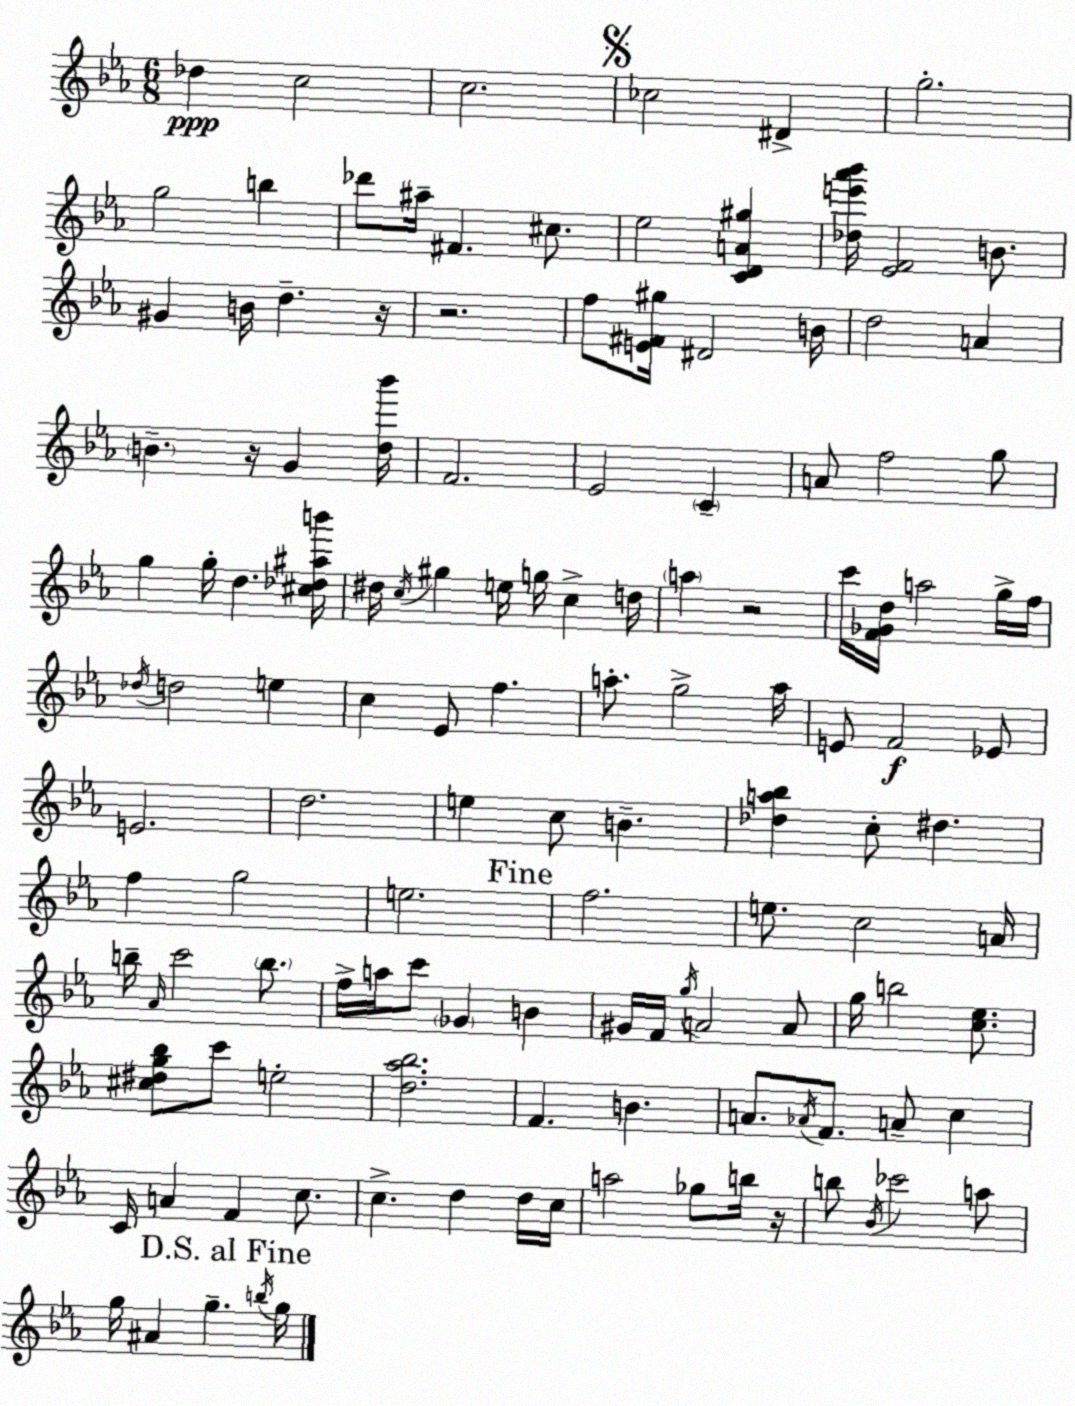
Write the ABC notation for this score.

X:1
T:
M:6/8
L:1/8
K:Eb
!ppp!_d2 c4 | c6 !segno!| _c4 !accent!^D2 | .g6 |
g4 =b2 | _d' !tenuto!^a/2 ^F3 ^c3/2 | e4 [CD=A^g]2 | [_d=e'a'b']/2 [_EF]4 =B3/2 |
^G2 =B/2 !tenuto!d3 z/2 | z6 | f [=E^F^g]/2 ^D4 =B/2 | d4 =A2 |
!tenuto!=B3 z/2 G2 [d_b']/2 | F6 | E4 !tenuto!C2 | =A f4 g |
g2 .g/2 d3 [^c_d^a=b']/2 | ^d/2 {/c/2} ^g2 =e/2 =g/2 !accent!c2 =d/2 | =a2 z4 | c'/2 [F_Gd]/2 =a4 !accent!=g/2 f/2 |
{/_d/2} =d4 =e2 | c2 E f3 | .=a3/2 !accent!g4 =a/2 | =E !f!F4 _E |
=E6 | d6 | =e2 c !tenuto!=B3 | [_d=ab]2 .c ^d3 |
f2 g4 | =e6 "^Fine"| f6 | =e3/2 c4 =A/2 |
!tenuto!=b/2 {A/2} c'4 =b3/2 | !accent!f/2 =a/2 c' _G2 =B2 | ^G/2 F/2 {/=g/2} =A4 =A | g/2 =b4 [ce]3/2 |
[^c^dgb] =c' .=e4 | [dab]6 | F3 =B3 | =A3/2 {/_A/2} F3/2 !tenuto!=A c2 |
C/2 =A2 F2 c3/2 | !accent!c3 d2 d/2 c/2 | =a4 _g =b/2 z/2 | =b {/_B/2} _c'4 =a |
g/2 ^A2 !tenuto!g3 {/=b/2} g/2 "^D.S. al Fine"|]